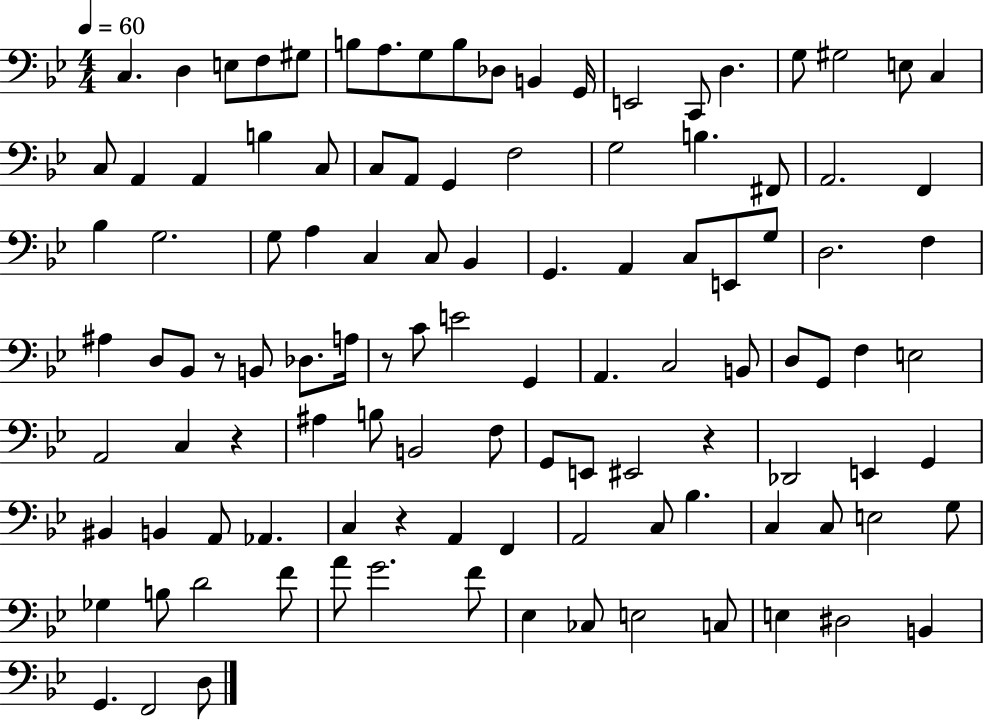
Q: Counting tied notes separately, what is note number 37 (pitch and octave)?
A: A3